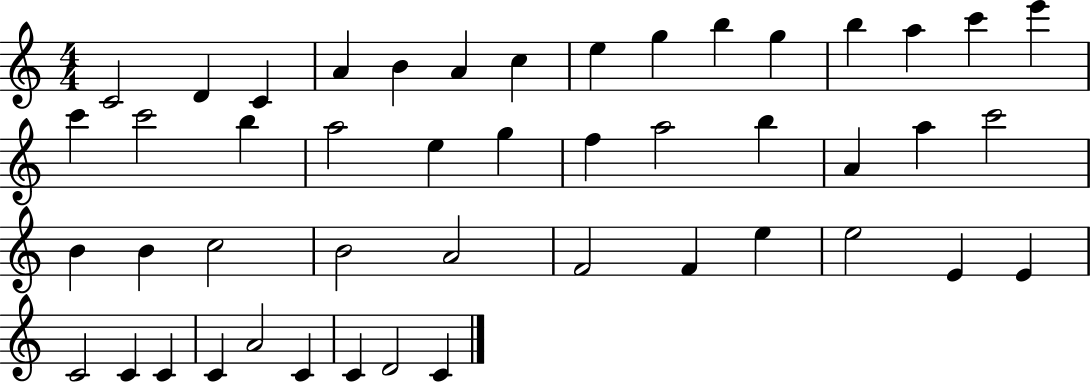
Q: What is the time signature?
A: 4/4